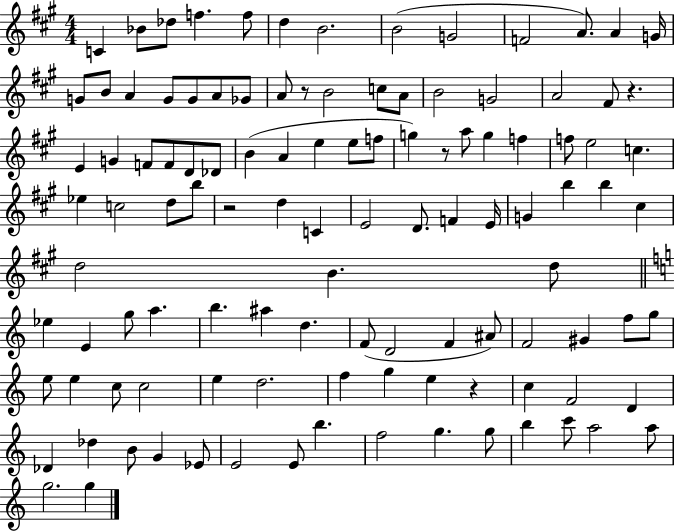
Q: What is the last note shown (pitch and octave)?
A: G5